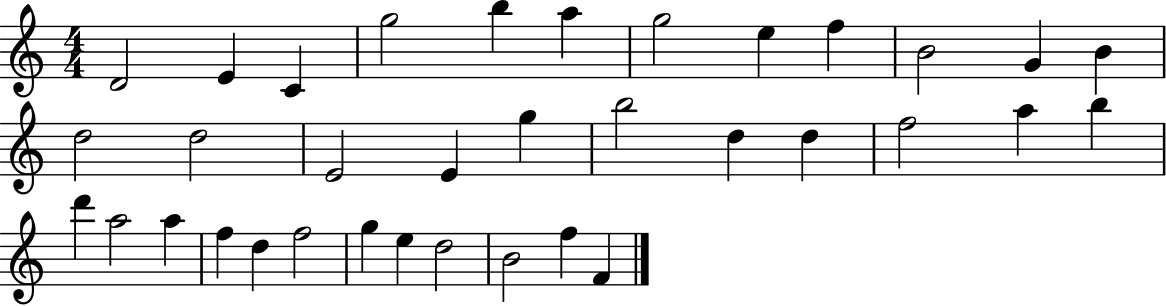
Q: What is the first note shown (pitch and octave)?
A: D4